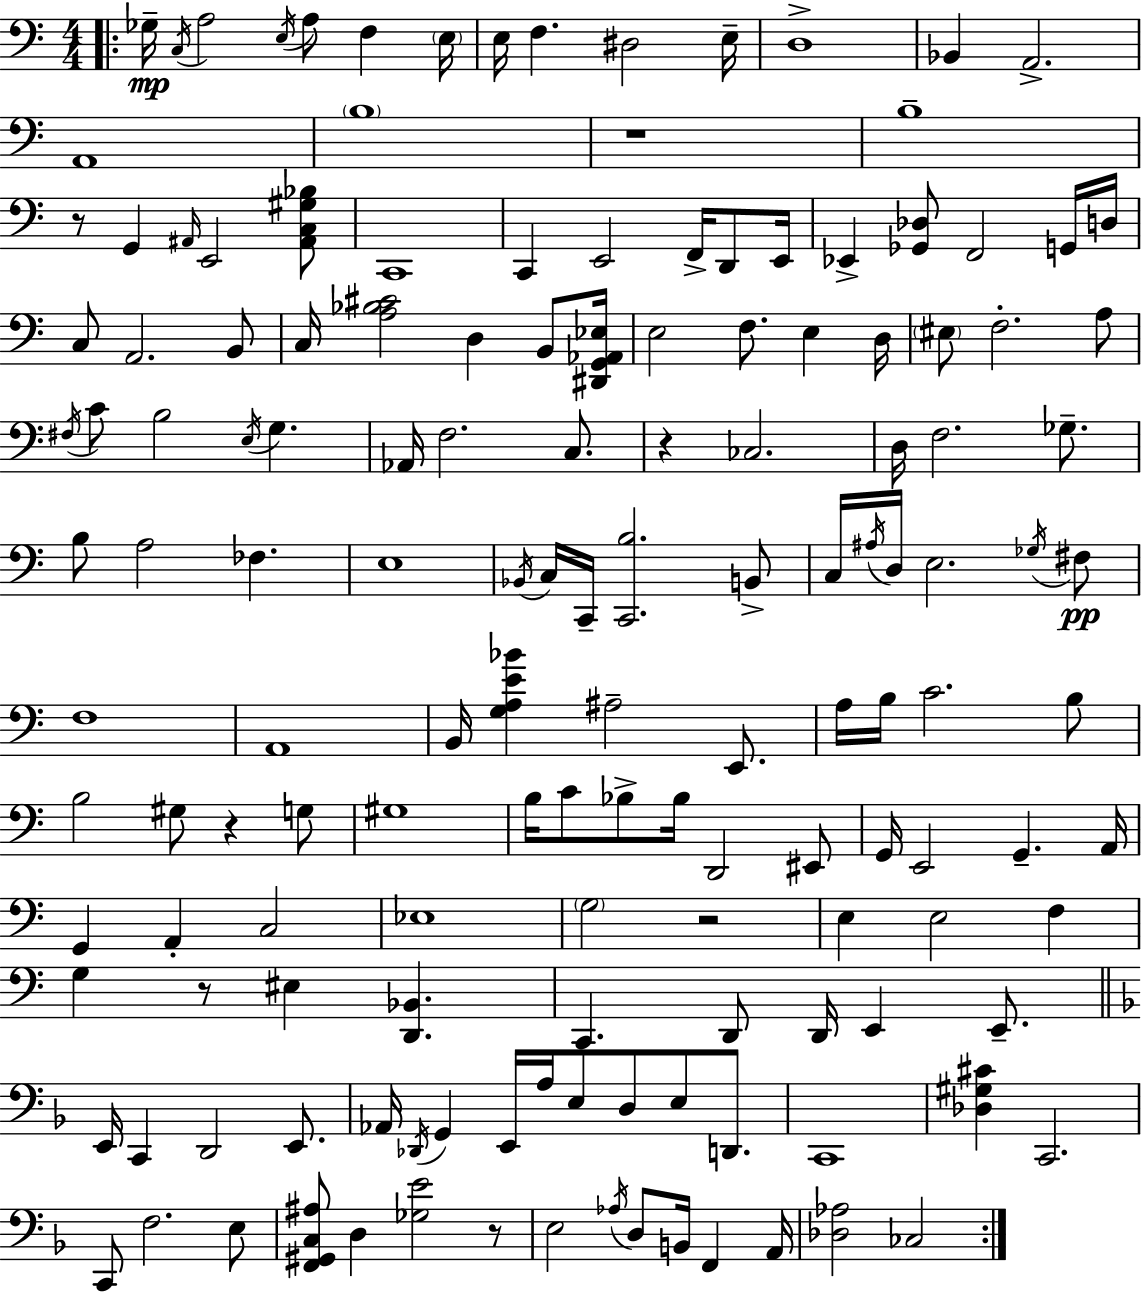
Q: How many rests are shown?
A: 7